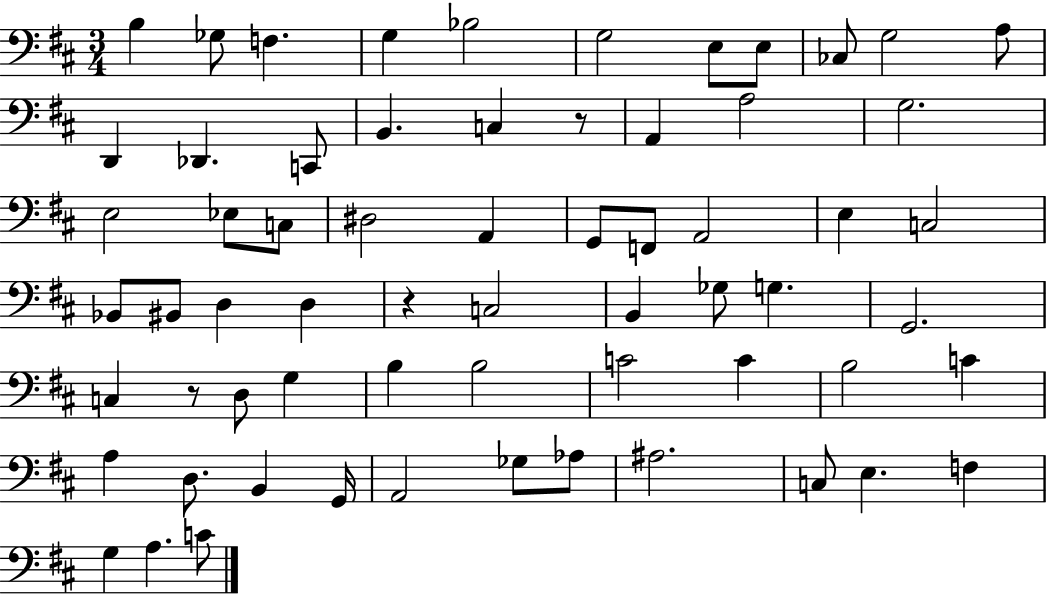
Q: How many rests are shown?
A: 3